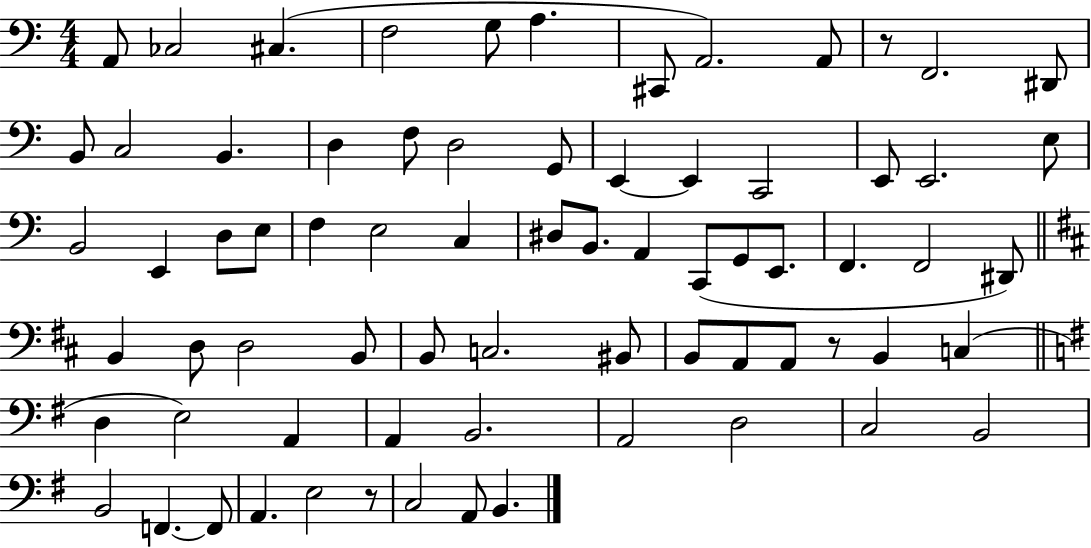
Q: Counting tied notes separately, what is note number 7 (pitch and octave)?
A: C#2